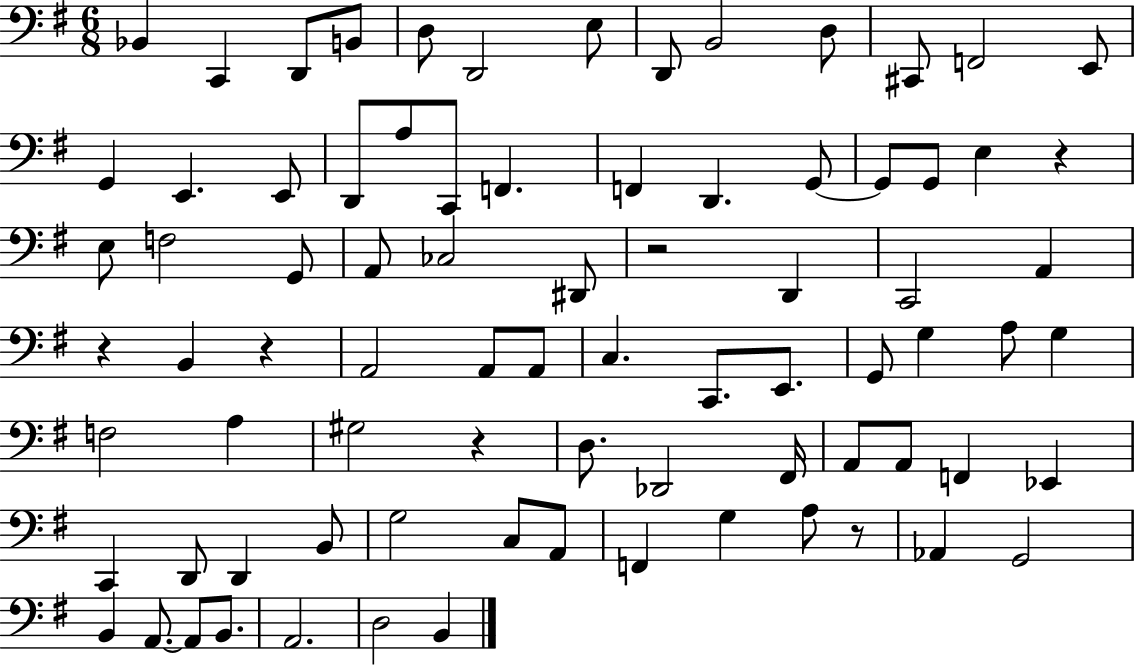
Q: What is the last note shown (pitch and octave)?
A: B2